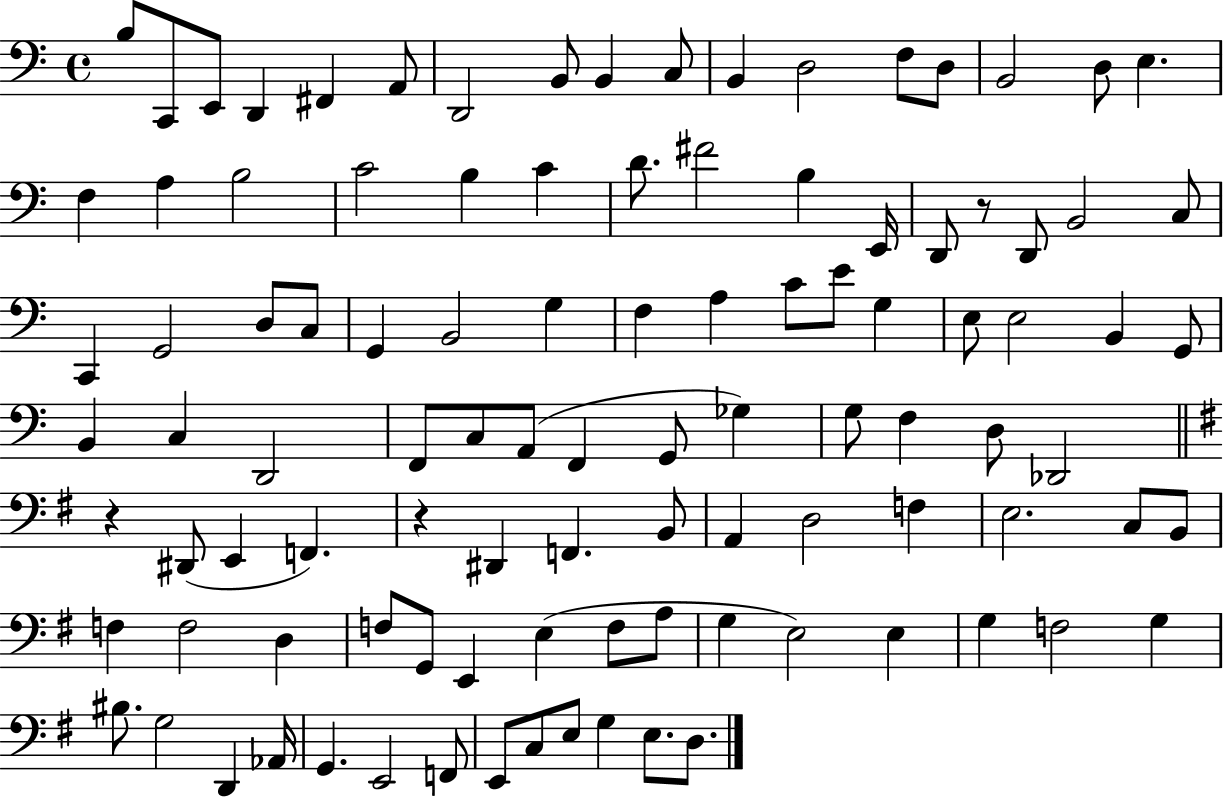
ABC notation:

X:1
T:
M:C
L:1/8
K:C clef=bass
B, C,, E,, D,,2 ^F,,2 A,, | D,,4 B,, B,,2 C, | B,,2 D,4 F, D, | B,,4 D, E,3 |
F,2 A,2 B,4 | C4 B,2 C2 | D3/2 ^F4 B,2 E,,/2 | D,, z D,, B,,4 C, |
C,,2 G,,4 D, C, | G,,2 B,,4 G,2 | F,2 A,2 C E G,2 | E, E,4 B,,2 G,, |
B,,2 C,2 D,,4 | F,, C, (A,, F,,2 G,, _G,2) | G, F,2 D, _D,,4 ||
K:Em clef=bass
z2 (^D,, E,,2 =F,,3) | z2 ^D,,2 =F,,3 B,, | A,,2 D,4 =F,2 | E,6 C, B,, |
=F,2 =F,4 D,2 | =F, G,, E,,2 (E,2 =F, A, | G,2 E,4) E,2 | G,2 =F,4 G,2 |
^B,3/2 G,4 D,,2 _A,,/2 | G,,3 E,,4 =F,, | E,, C, E, G,2 E,3/2 D,3/2 |]